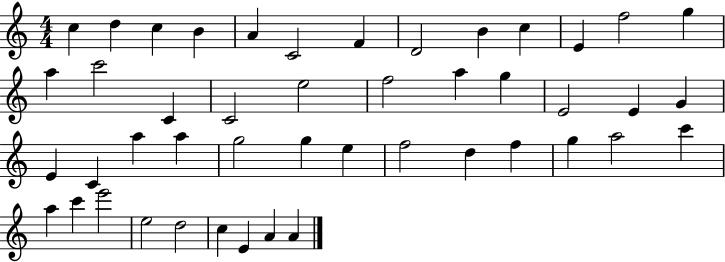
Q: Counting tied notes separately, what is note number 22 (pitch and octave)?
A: E4